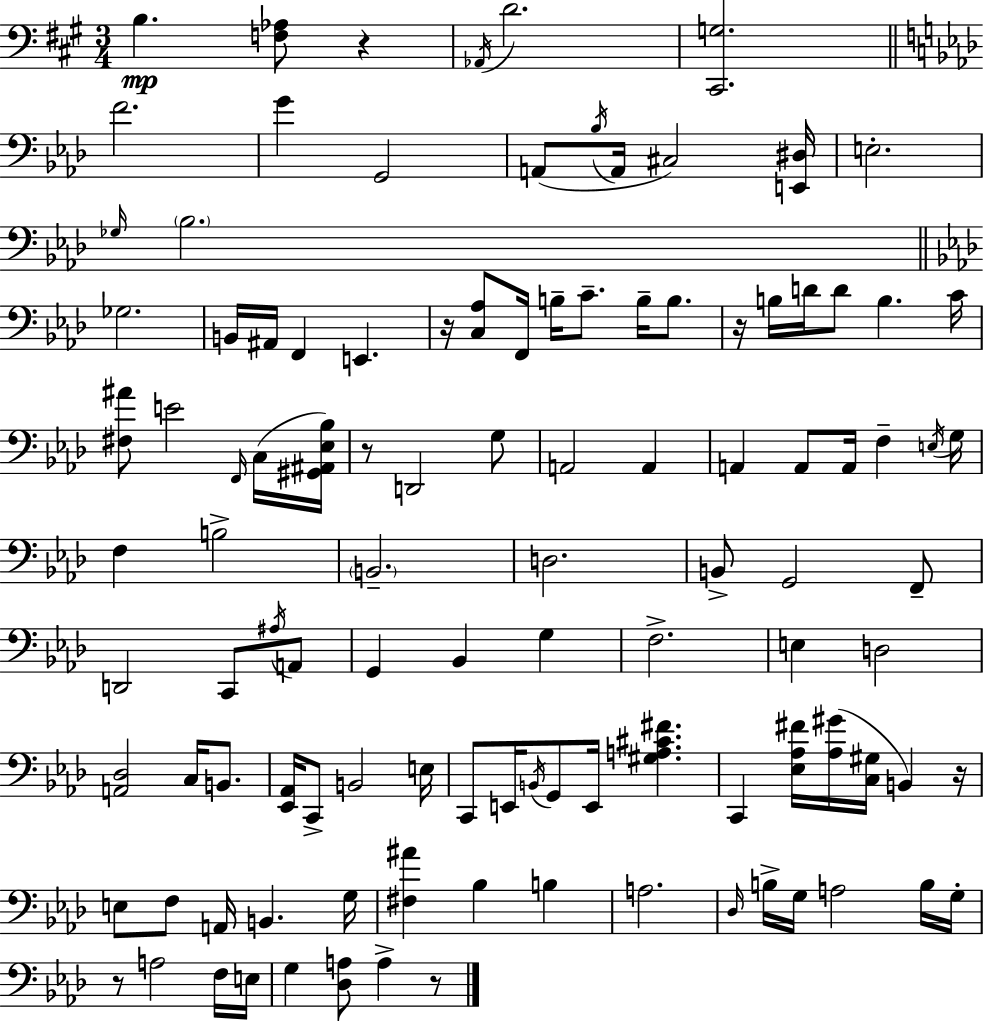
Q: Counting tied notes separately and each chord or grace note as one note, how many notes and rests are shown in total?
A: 110